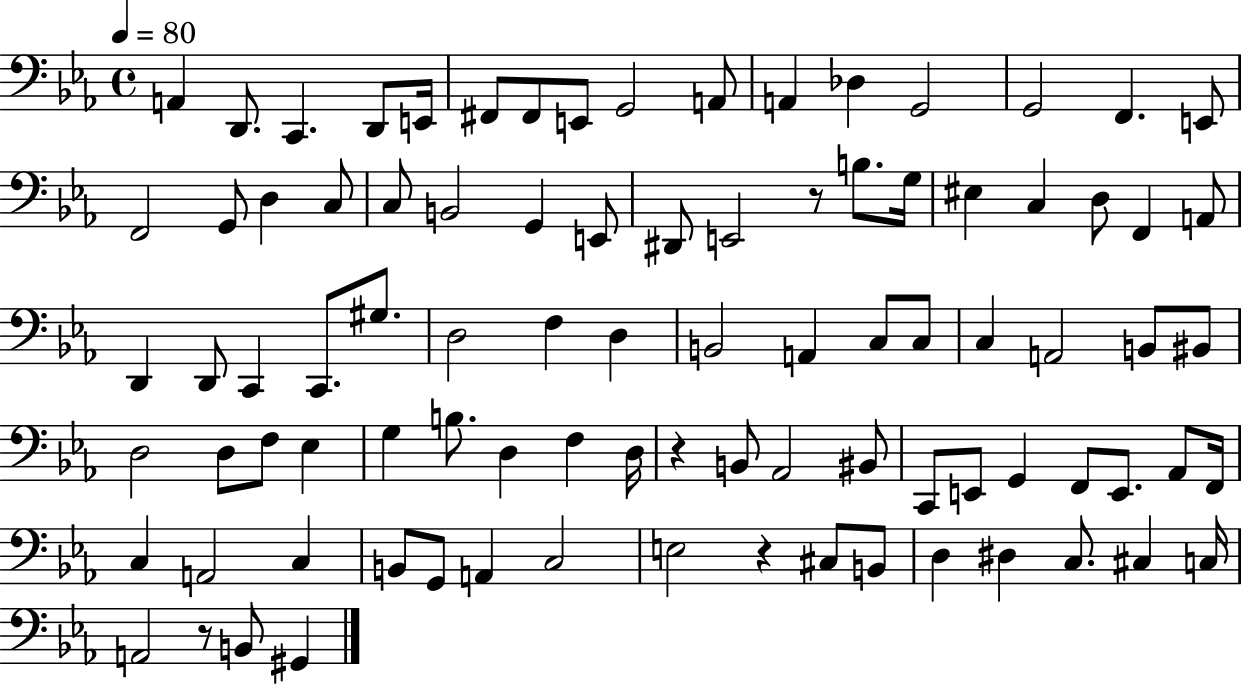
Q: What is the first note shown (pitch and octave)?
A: A2